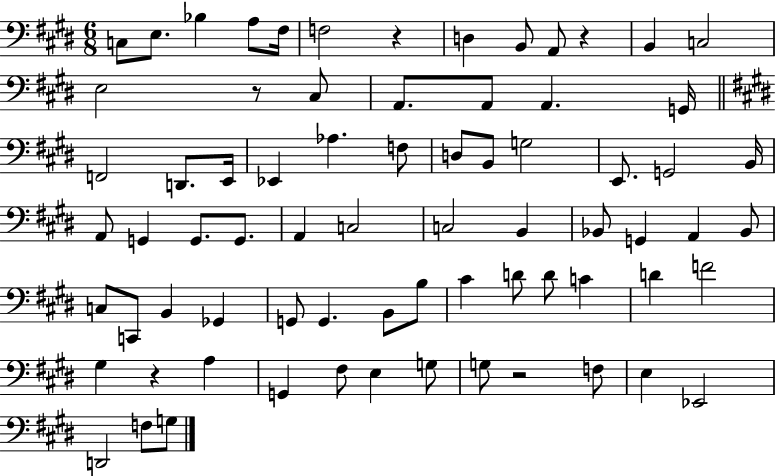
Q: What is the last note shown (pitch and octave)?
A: G3